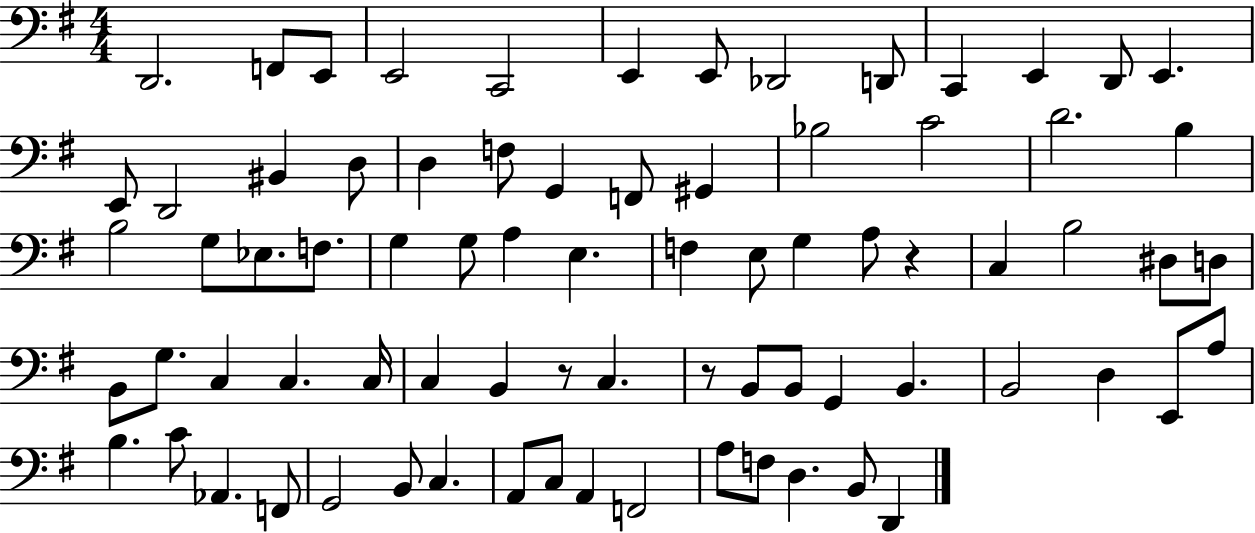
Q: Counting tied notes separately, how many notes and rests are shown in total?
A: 77